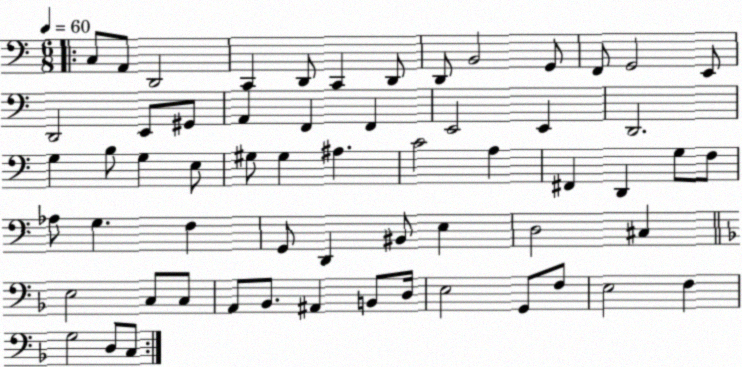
X:1
T:
M:6/8
L:1/8
Q:1/4=60
K:C clef=bass
|: C, A,, D,,4 | C,,2 D,, C,,2 D,, | D,, B,,4 G,, | F,, G,,4 E,, |
D,,4 E,, ^G,, | A,,2 F,,2 F,,2 | E,,4 E,,2 | D,,6 |
G,2 B, G,2 E, | ^G, ^G,2 ^A,3 | C4 A,2 | ^F,,2 D,,2 G, =F, |
_A, G,3 F,2 | G,, D,,2 ^B,, E,2 | D,4 ^C,2 ||
K:F clef=bass
E,4 C, C, | A,, B,,3/2 ^A,,2 =B,, D,/2 | E,4 G,, F, | E,4 F,2 |
G,4 D, C, :|